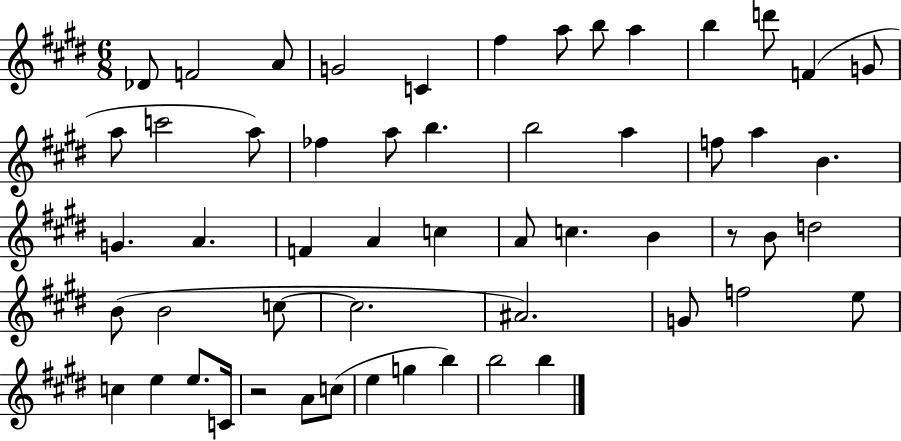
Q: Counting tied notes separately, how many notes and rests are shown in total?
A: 55